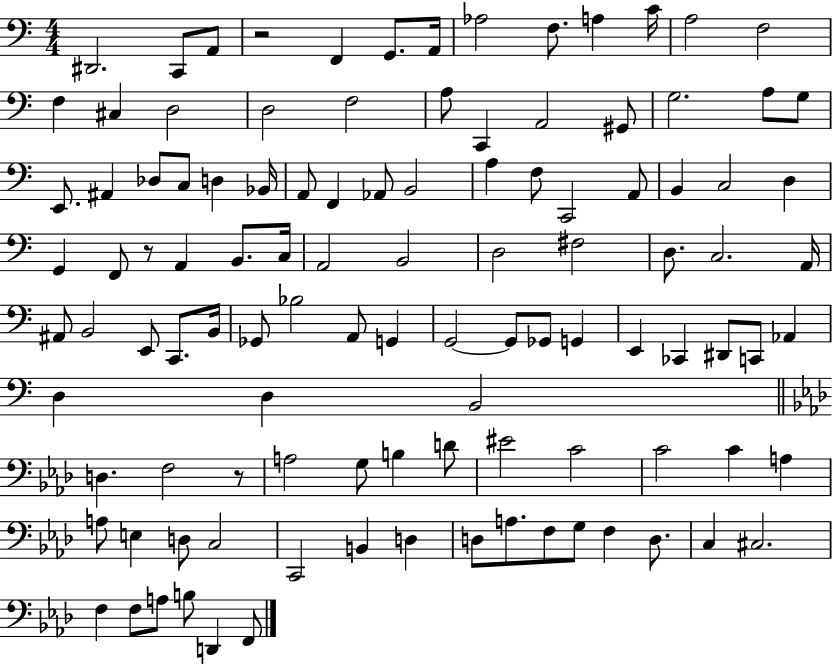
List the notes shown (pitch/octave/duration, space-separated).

D#2/h. C2/e A2/e R/h F2/q G2/e. A2/s Ab3/h F3/e. A3/q C4/s A3/h F3/h F3/q C#3/q D3/h D3/h F3/h A3/e C2/q A2/h G#2/e G3/h. A3/e G3/e E2/e. A#2/q Db3/e C3/e D3/q Bb2/s A2/e F2/q Ab2/e B2/h A3/q F3/e C2/h A2/e B2/q C3/h D3/q G2/q F2/e R/e A2/q B2/e. C3/s A2/h B2/h D3/h F#3/h D3/e. C3/h. A2/s A#2/e B2/h E2/e C2/e. B2/s Gb2/e Bb3/h A2/e G2/q G2/h G2/e Gb2/e G2/q E2/q Cb2/q D#2/e C2/e Ab2/q D3/q D3/q B2/h D3/q. F3/h R/e A3/h G3/e B3/q D4/e E#4/h C4/h C4/h C4/q A3/q A3/e E3/q D3/e C3/h C2/h B2/q D3/q D3/e A3/e. F3/e G3/e F3/q D3/e. C3/q C#3/h. F3/q F3/e A3/e B3/e D2/q F2/e